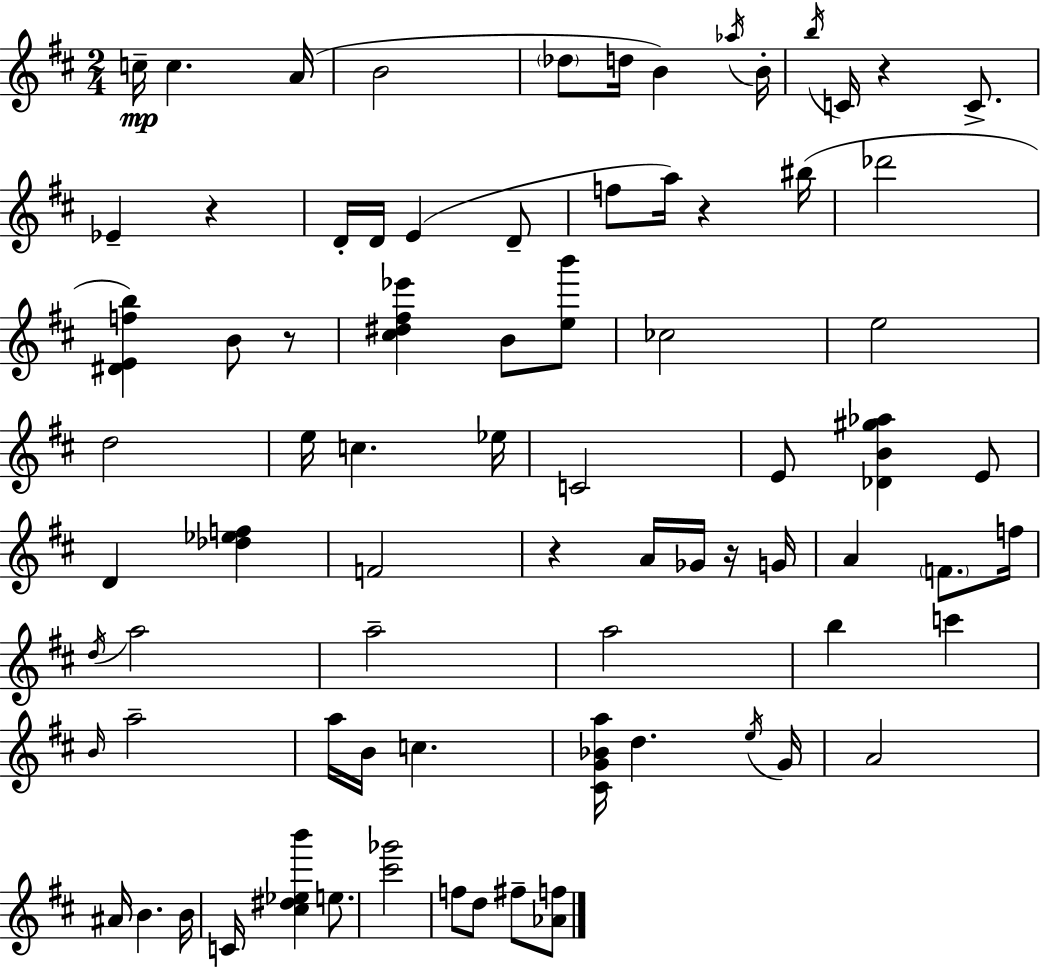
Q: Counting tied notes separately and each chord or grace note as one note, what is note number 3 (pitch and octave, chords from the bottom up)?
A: A4